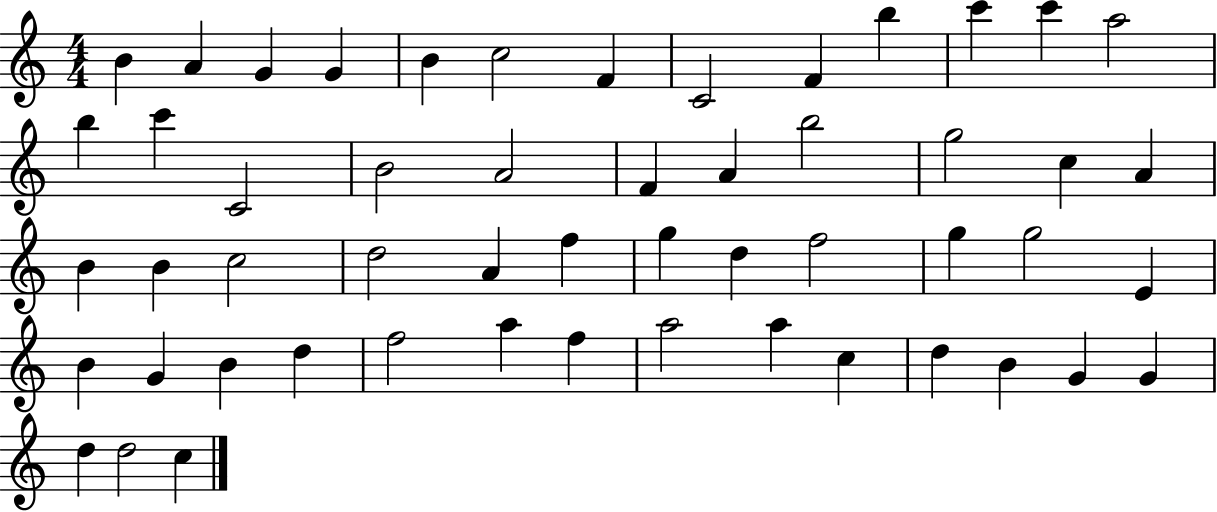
B4/q A4/q G4/q G4/q B4/q C5/h F4/q C4/h F4/q B5/q C6/q C6/q A5/h B5/q C6/q C4/h B4/h A4/h F4/q A4/q B5/h G5/h C5/q A4/q B4/q B4/q C5/h D5/h A4/q F5/q G5/q D5/q F5/h G5/q G5/h E4/q B4/q G4/q B4/q D5/q F5/h A5/q F5/q A5/h A5/q C5/q D5/q B4/q G4/q G4/q D5/q D5/h C5/q